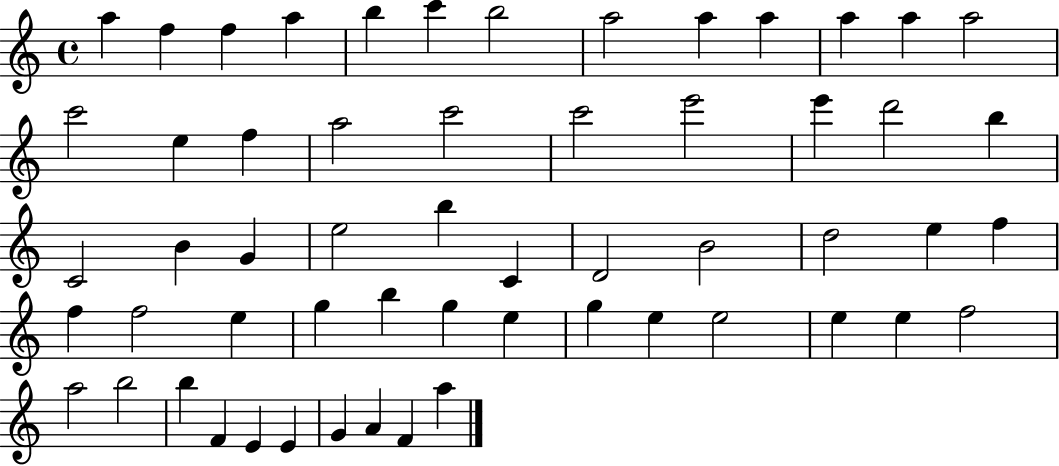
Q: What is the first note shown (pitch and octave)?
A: A5